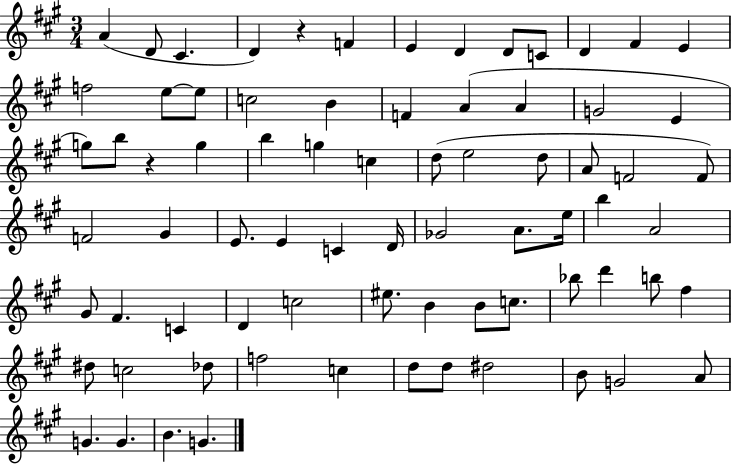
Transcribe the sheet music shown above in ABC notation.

X:1
T:
M:3/4
L:1/8
K:A
(A2 D C3 | D2) z2 =F2 | E2 D2 D =C | D2 F2 E2 |
=f4 e- e | =c4 B2 | =F2 (A2 A2 | =G4 E2 |
=g) b z2 =g2 | b2 =g2 =c2 | (d e4 d | A =F4 =F) |
=F4 G2 | E3/2 E2 =C2 D/2 | _G4 A3/2 e/2 | b2 A4 |
G F3 =C2 | D2 =c4 | ^e3/2 B2 B =c3/2 | _b d'2 =b f2 |
^d =c4 _d | =f4 =c2 | d d ^d4 | B =G4 A |
=G3 =G3 | B3 =G3 |]